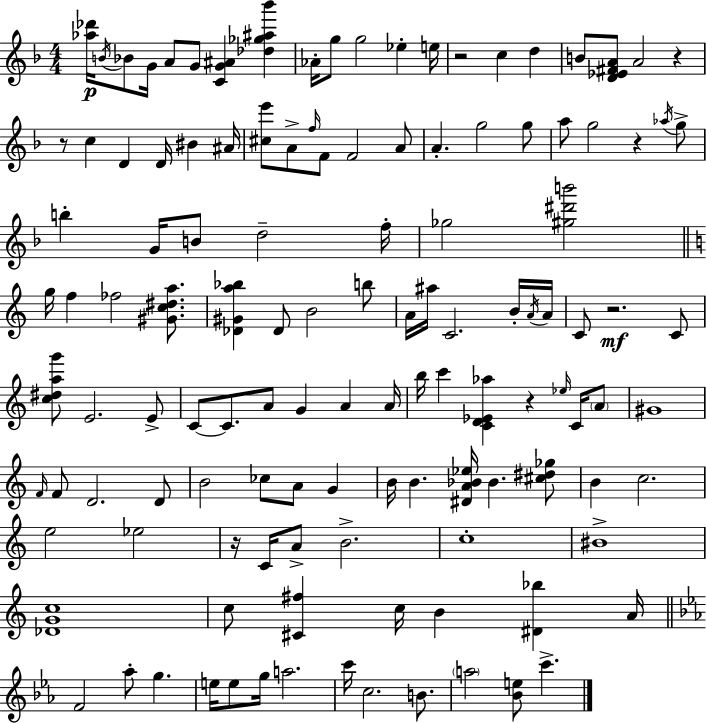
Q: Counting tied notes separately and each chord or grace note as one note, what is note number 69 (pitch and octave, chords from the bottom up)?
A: B5